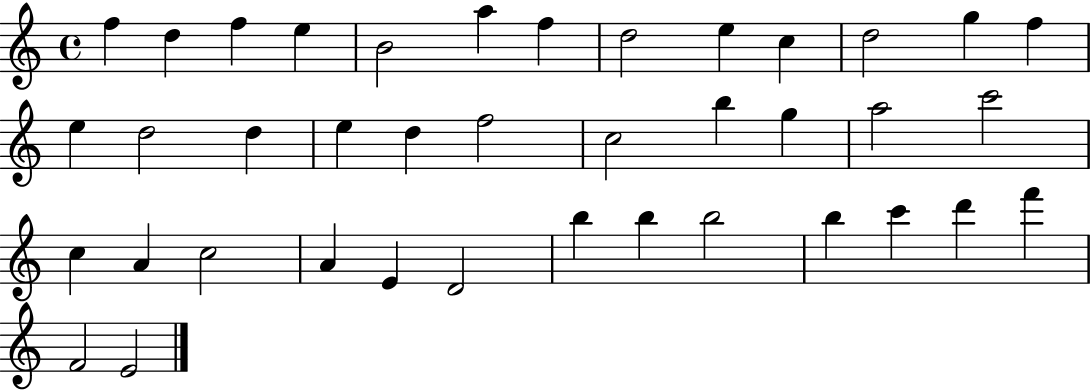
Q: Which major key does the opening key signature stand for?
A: C major